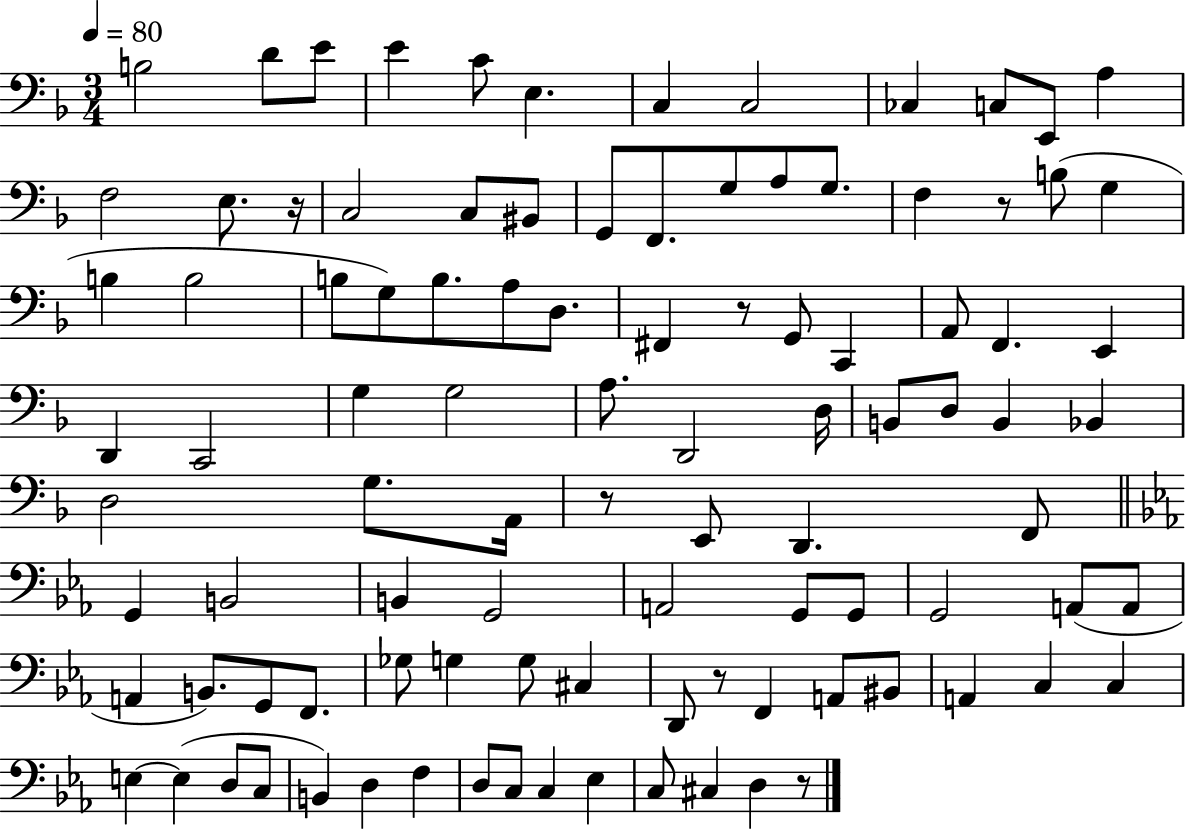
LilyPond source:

{
  \clef bass
  \numericTimeSignature
  \time 3/4
  \key f \major
  \tempo 4 = 80
  b2 d'8 e'8 | e'4 c'8 e4. | c4 c2 | ces4 c8 e,8 a4 | \break f2 e8. r16 | c2 c8 bis,8 | g,8 f,8. g8 a8 g8. | f4 r8 b8( g4 | \break b4 b2 | b8 g8) b8. a8 d8. | fis,4 r8 g,8 c,4 | a,8 f,4. e,4 | \break d,4 c,2 | g4 g2 | a8. d,2 d16 | b,8 d8 b,4 bes,4 | \break d2 g8. a,16 | r8 e,8 d,4. f,8 | \bar "||" \break \key ees \major g,4 b,2 | b,4 g,2 | a,2 g,8 g,8 | g,2 a,8( a,8 | \break a,4 b,8.) g,8 f,8. | ges8 g4 g8 cis4 | d,8 r8 f,4 a,8 bis,8 | a,4 c4 c4 | \break e4~ e4( d8 c8 | b,4) d4 f4 | d8 c8 c4 ees4 | c8 cis4 d4 r8 | \break \bar "|."
}